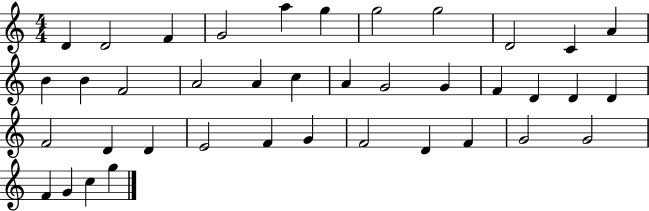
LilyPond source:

{
  \clef treble
  \numericTimeSignature
  \time 4/4
  \key c \major
  d'4 d'2 f'4 | g'2 a''4 g''4 | g''2 g''2 | d'2 c'4 a'4 | \break b'4 b'4 f'2 | a'2 a'4 c''4 | a'4 g'2 g'4 | f'4 d'4 d'4 d'4 | \break f'2 d'4 d'4 | e'2 f'4 g'4 | f'2 d'4 f'4 | g'2 g'2 | \break f'4 g'4 c''4 g''4 | \bar "|."
}